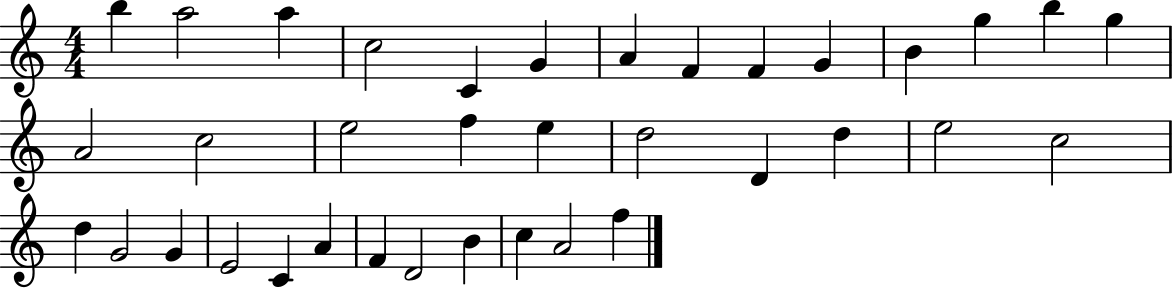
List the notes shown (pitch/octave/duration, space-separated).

B5/q A5/h A5/q C5/h C4/q G4/q A4/q F4/q F4/q G4/q B4/q G5/q B5/q G5/q A4/h C5/h E5/h F5/q E5/q D5/h D4/q D5/q E5/h C5/h D5/q G4/h G4/q E4/h C4/q A4/q F4/q D4/h B4/q C5/q A4/h F5/q